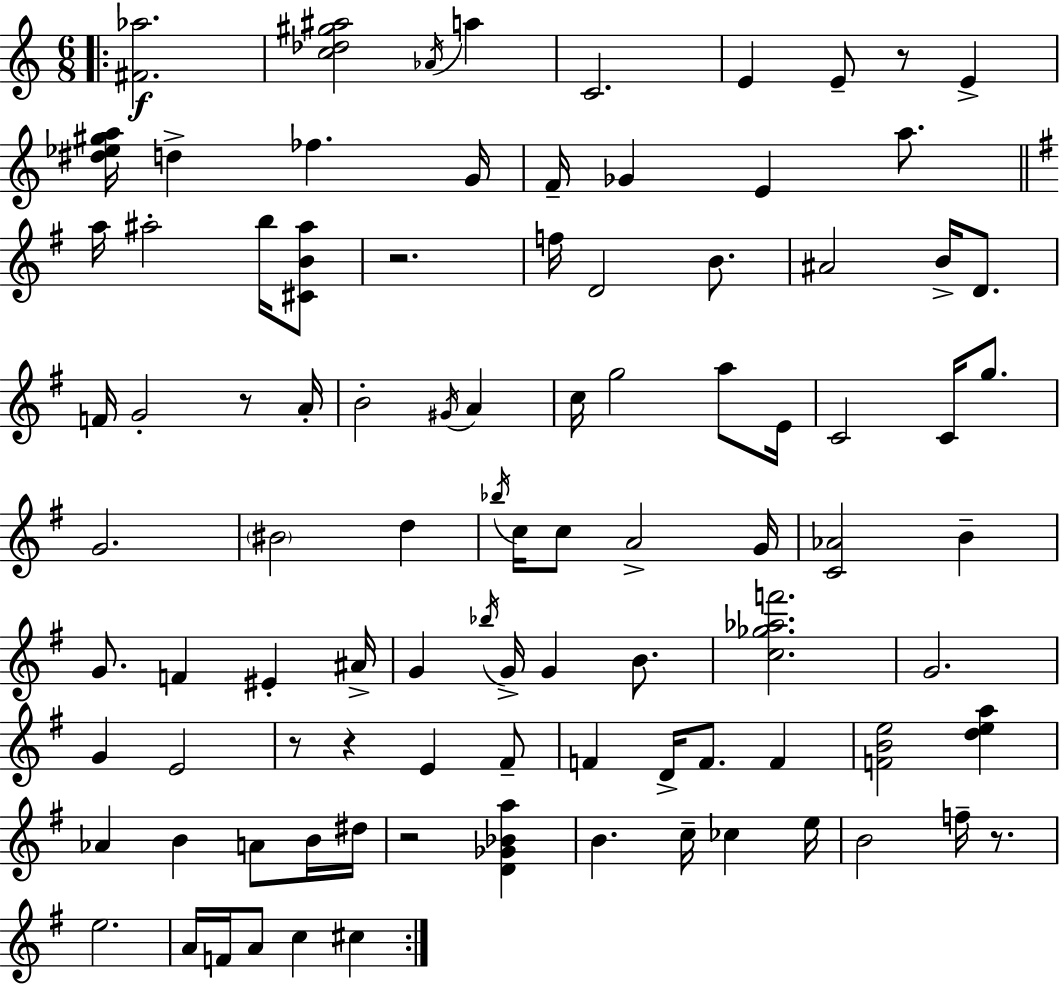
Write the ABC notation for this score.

X:1
T:
M:6/8
L:1/8
K:Am
|: !f![^F_a]6 | [c_d^g^a]4 {/_A/2} =a2 | C6 | E2 !tenuto!E z !accent!E2 |
[^d_e^ga]/2 !accent!=d2 _f3 =G/2 | !tenuto!F/2 _G2 E2 a3/2 ||
K:G
a/2 .^a4 b/2 [^CB^a] | z6 | =f/2 D4 B3/2 | ^A4 !accent!B/2 D3/2 |
=F/2 .G4 z .A/2 | .B4 {/^G/2} A2 | c/2 g4 a E/2 | C4 C/2 g3/2 |
G6 | ^B4 d2 | {/_b/2} c/2 c !accent!A4 G/2 | [C_A]4 !tenuto!B2 |
G3/2 =F2 .^E2 !accent!^A/2 | G2 {/_b/2} !accent!G/2 G2 =B3/2 | [c_g_a=f']6 | G6 |
G2 E4 | z z2 E2 !tenuto!F | =F2 !accent!D/2 =F3/2 =F2 | [=FBe]4 [dea]2 |
_A2 B2 =A B/2 ^d/2 | z4 [D_G_Ba]2 | B3 !tenuto!c/2 _c2 e/2 | B4 !tenuto!=f/2 z3/2 |
e6 | A/2 =F/2 A c2 ^c2 :|